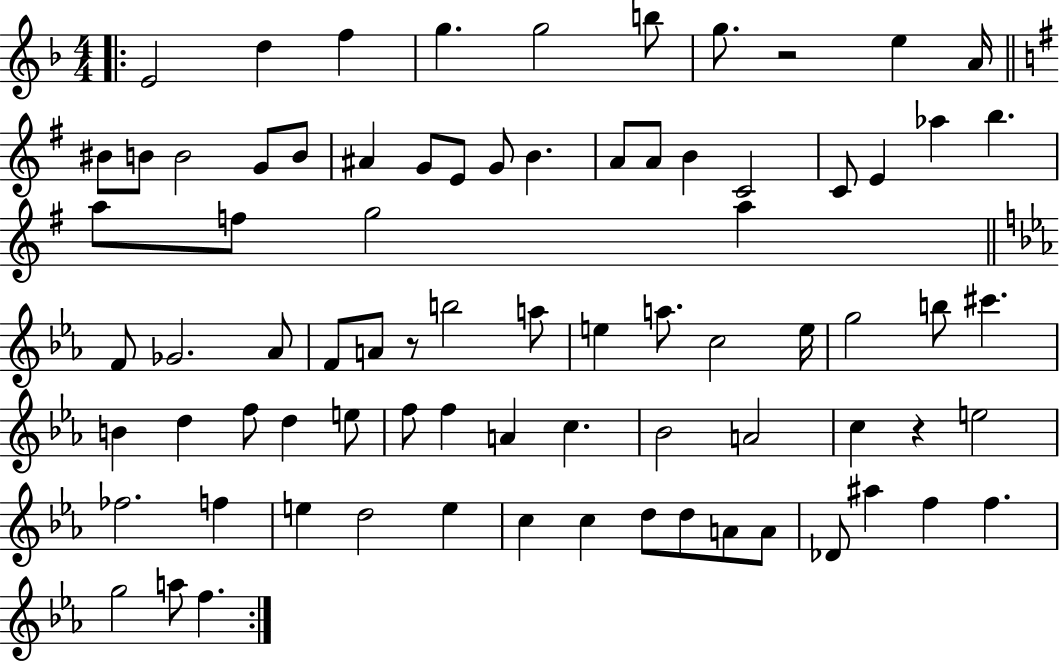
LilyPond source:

{
  \clef treble
  \numericTimeSignature
  \time 4/4
  \key f \major
  \repeat volta 2 { \bar ".|:" e'2 d''4 f''4 | g''4. g''2 b''8 | g''8. r2 e''4 a'16 | \bar "||" \break \key g \major bis'8 b'8 b'2 g'8 b'8 | ais'4 g'8 e'8 g'8 b'4. | a'8 a'8 b'4 c'2 | c'8 e'4 aes''4 b''4. | \break a''8 f''8 g''2 a''4 | \bar "||" \break \key ees \major f'8 ges'2. aes'8 | f'8 a'8 r8 b''2 a''8 | e''4 a''8. c''2 e''16 | g''2 b''8 cis'''4. | \break b'4 d''4 f''8 d''4 e''8 | f''8 f''4 a'4 c''4. | bes'2 a'2 | c''4 r4 e''2 | \break fes''2. f''4 | e''4 d''2 e''4 | c''4 c''4 d''8 d''8 a'8 a'8 | des'8 ais''4 f''4 f''4. | \break g''2 a''8 f''4. | }
}